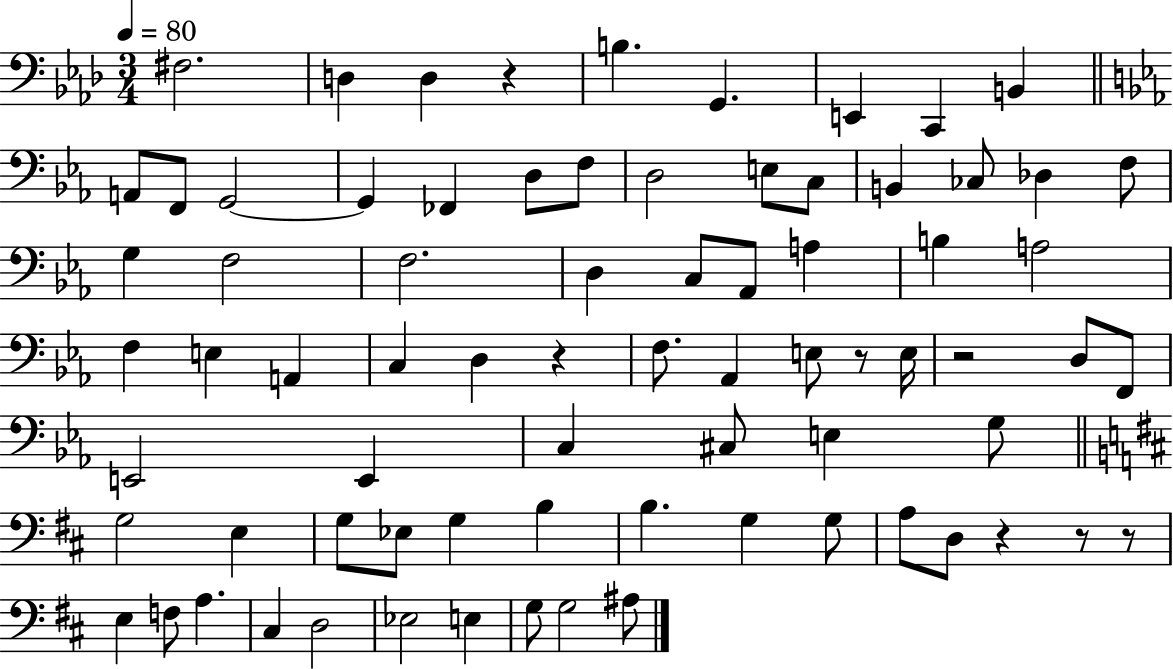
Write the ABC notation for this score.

X:1
T:
M:3/4
L:1/8
Q:1/4=80
K:Ab clef=bass
^F,6 | =D,2 =D,2 z2 | =B,3 G,,3 | =E,,2 C,,2 =B,,2 ||
K:Eb clef=bass
=A,, F,, G,,4- | G,,2 _F,,2 D, =F, | D,4 =E, C, | =B,,2 _C, _D,2 F, |
G,2 F,4 | F,6 | D,2 C, A,, =A,2 | =B,2 =A,4 |
F,2 =E,2 =A,,2 | C,2 D,2 z2 | F,3/2 A,,2 =E, z =E,/2 | z4 D, F,, |
=E,,4 =E,,2 | C,2 ^C, =E,2 G, ||
K:Bm clef=bass
G,4 E,2 | G, _E, G,2 B,2 | B,3 G,2 G, | A, D, z2 z z |
E,2 =F, A,3 | C,2 D,4 | _E,4 =E,2 | G, G,4 ^A, |]